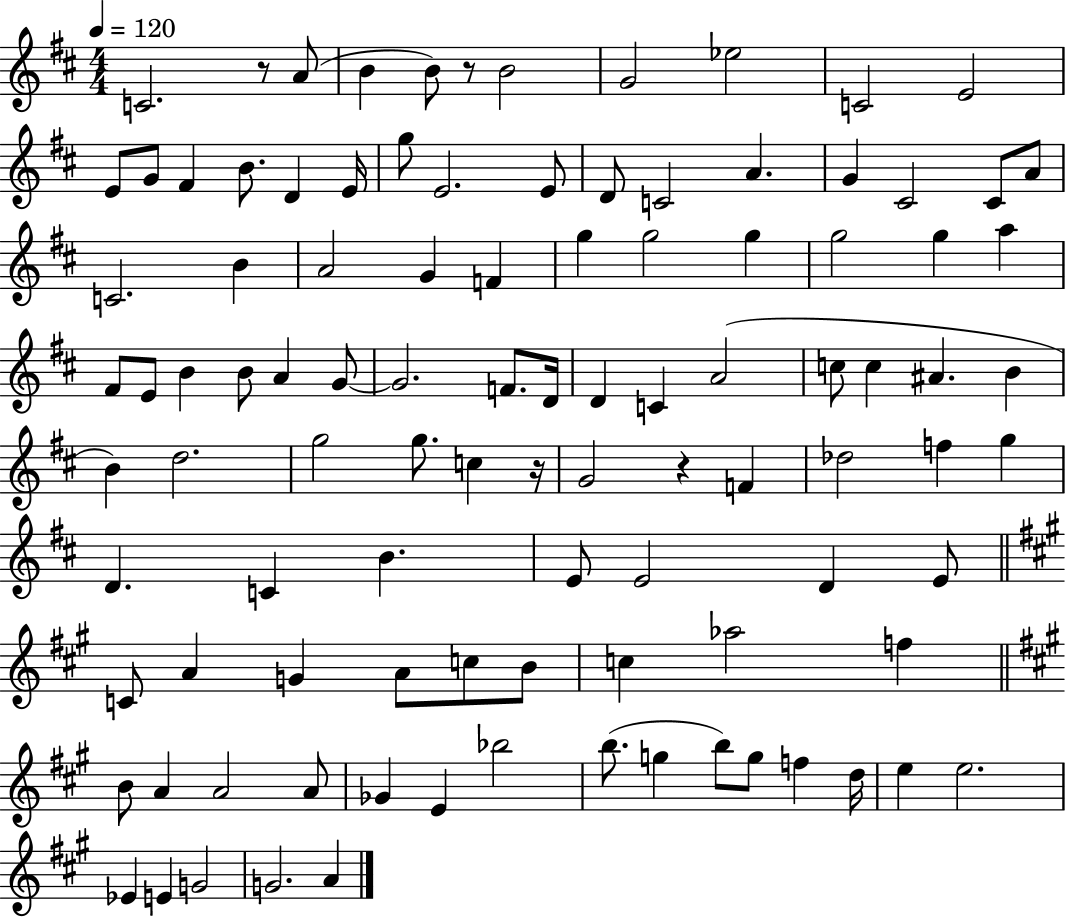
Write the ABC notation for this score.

X:1
T:
M:4/4
L:1/8
Q:1/4=120
K:D
=C6 z (A | B2 B) z B4 | G4 _e4 | =C4 E4 |
E G F2 B3/2 D2 E/2 | g E6 E | D =C4 A3 | G2 C4 C A |
=C6 B2 | A4 G2 =F2 | g2 g4 g2 | g4 g2 a2 |
F E B2 B A2 G- | G6 =F3/2 D/2 | D2 =C2 (A4 | =c =c2 ^A3 B2 |
B2) d6 | g4 g3/2 =c2 z/2 | G4 z2 =F2 | _d4 =f2 g2 |
D3 =C2 B3 | E E4 D2 E ||
K:A
=C A2 =G2 A =c B | =c2 _a4 =f2 ||
K:A
B A2 A4 A | _G2 E2 _b4 | (b3/2 =g2 b) =g =f2 d/2 | e2 e6 |
_E2 =E2 =G4 | =G6 A2 |]